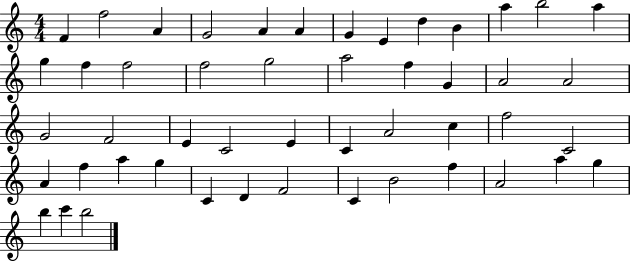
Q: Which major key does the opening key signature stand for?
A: C major